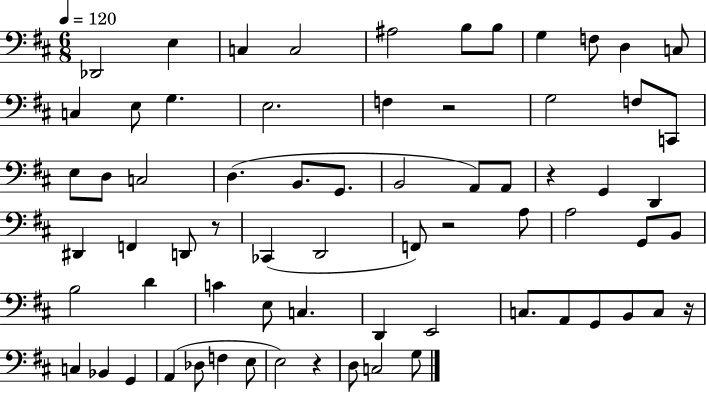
{
  \clef bass
  \numericTimeSignature
  \time 6/8
  \key d \major
  \tempo 4 = 120
  des,2 e4 | c4 c2 | ais2 b8 b8 | g4 f8 d4 c8 | \break c4 e8 g4. | e2. | f4 r2 | g2 f8 c,8 | \break e8 d8 c2 | d4.( b,8. g,8. | b,2 a,8) a,8 | r4 g,4 d,4 | \break dis,4 f,4 d,8 r8 | ces,4( d,2 | f,8) r2 a8 | a2 g,8 b,8 | \break b2 d'4 | c'4 e8 c4. | d,4 e,2 | c8. a,8 g,8 b,8 c8 r16 | \break c4 bes,4 g,4 | a,4( des8 f4 e8 | e2) r4 | d8 c2 g8 | \break \bar "|."
}